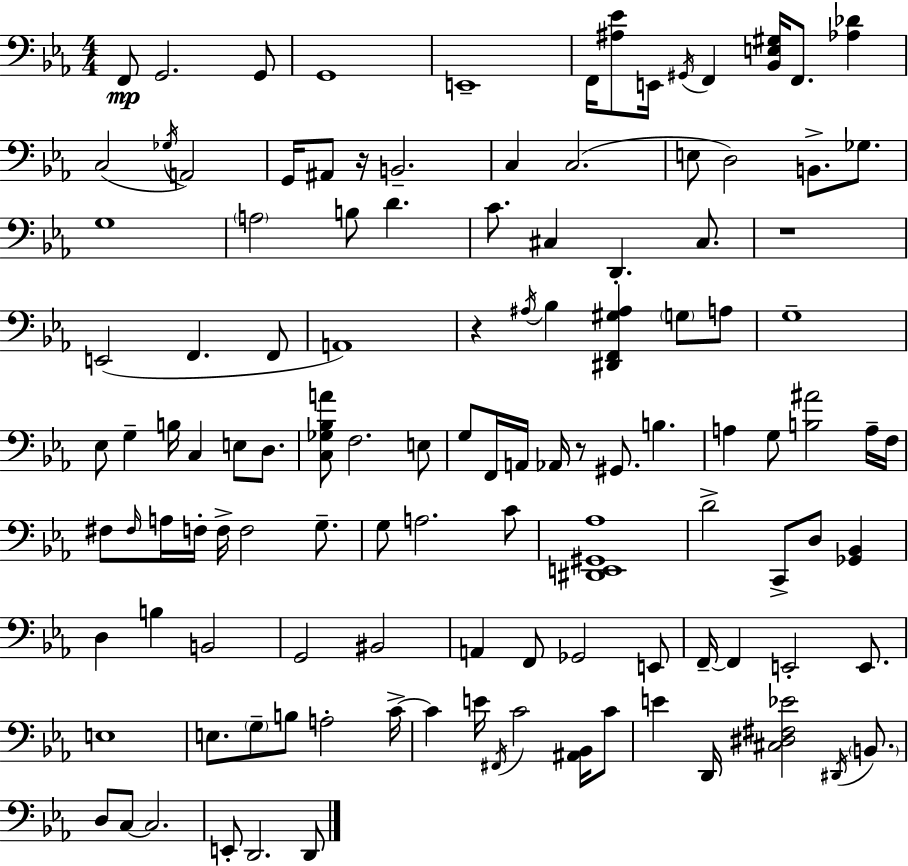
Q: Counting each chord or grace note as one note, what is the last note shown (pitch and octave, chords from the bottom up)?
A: D2